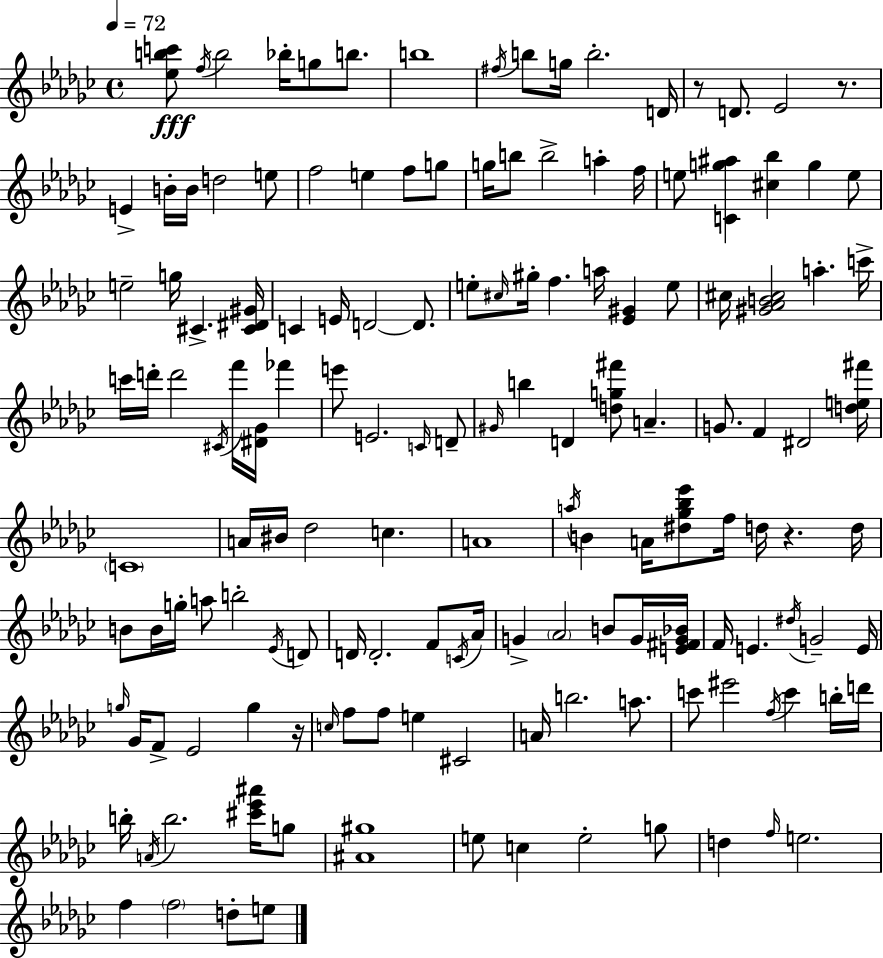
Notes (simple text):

[Eb5,B5,C6]/e {F5/s} B5/h Bb5/s G5/e B5/e. B5/w {F#5/s} B5/e G5/s B5/h. D4/s R/e D4/e. Eb4/h R/e. E4/q B4/s B4/s D5/h E5/e F5/h E5/q F5/e G5/e G5/s B5/e B5/h A5/q F5/s E5/e [C4,G5,A#5]/q [C#5,Bb5]/q G5/q E5/e E5/h G5/s C#4/q. [C#4,D#4,G#4]/s C4/q E4/s D4/h D4/e. E5/e {C#5/s} G#5/s F5/q. A5/s [Eb4,G#4]/q E5/e C#5/s [G#4,Ab4,B4,C#5]/h A5/q. C6/s C6/s D6/s D6/h {C#4/s} F6/s [D#4,Gb4]/s Fb6/q E6/e E4/h. {C4/s} D4/e {G#4/s} B5/q D4/q [D5,G5,F#6]/e A4/q. G4/e. F4/q D#4/h [D5,E5,F#6]/s C4/w A4/s B#4/s Db5/h C5/q. A4/w {A5/s} B4/q A4/s [D#5,Gb5,Bb5,Eb6]/e F5/s D5/s R/q. D5/s B4/e B4/s G5/s A5/e B5/h {Eb4/s} D4/e D4/s D4/h. F4/e {C4/s} Ab4/s G4/q Ab4/h B4/e G4/s [E4,F#4,G4,Bb4]/s F4/s E4/q. {D#5/s} G4/h E4/s {G5/s} Gb4/s F4/e Eb4/h G5/q R/s {C5/s} F5/e F5/e E5/q C#4/h A4/s B5/h. A5/e. C6/e E#6/h {F5/s} C6/q B5/s D6/s B5/s {A4/s} B5/h. [C#6,Eb6,A#6]/s G5/e [A#4,G#5]/w E5/e C5/q E5/h G5/e D5/q {F5/s} E5/h. F5/q F5/h D5/e E5/e